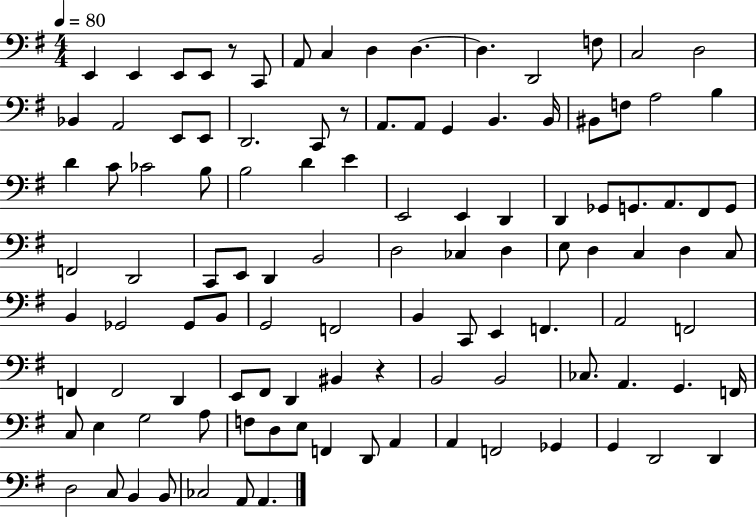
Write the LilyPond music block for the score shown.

{
  \clef bass
  \numericTimeSignature
  \time 4/4
  \key g \major
  \tempo 4 = 80
  e,4 e,4 e,8 e,8 r8 c,8 | a,8 c4 d4 d4.~ | d4. d,2 f8 | c2 d2 | \break bes,4 a,2 e,8 e,8 | d,2. c,8 r8 | a,8. a,8 g,4 b,4. b,16 | bis,8 f8 a2 b4 | \break d'4 c'8 ces'2 b8 | b2 d'4 e'4 | e,2 e,4 d,4 | d,4 ges,8 g,8. a,8. fis,8 g,8 | \break f,2 d,2 | c,8 e,8 d,4 b,2 | d2 ces4 d4 | e8 d4 c4 d4 c8 | \break b,4 ges,2 ges,8 b,8 | g,2 f,2 | b,4 c,8 e,4 f,4. | a,2 f,2 | \break f,4 f,2 d,4 | e,8 fis,8 d,4 bis,4 r4 | b,2 b,2 | ces8. a,4. g,4. f,16 | \break c8 e4 g2 a8 | f8 d8 e8 f,4 d,8 a,4 | a,4 f,2 ges,4 | g,4 d,2 d,4 | \break d2 c8 b,4 b,8 | ces2 a,8 a,4. | \bar "|."
}